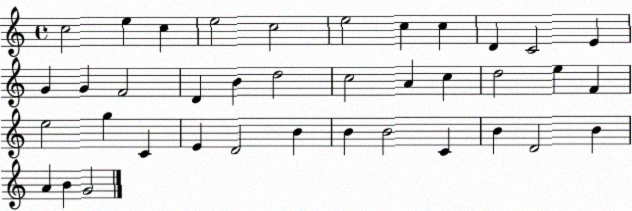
X:1
T:
M:C
L:1/8
K:C
c4 e2 c2 | e4 c4 | e4 c2 c2 | D2 C4 E2 |
G2 G2 F4 | D2 B2 d4 | c4 A2 c2 | d4 e2 F2 |
e4 g2 C2 | E2 D4 B2 | B2 B4 C2 | B2 D4 B2 |
A2 B2 G4 |]